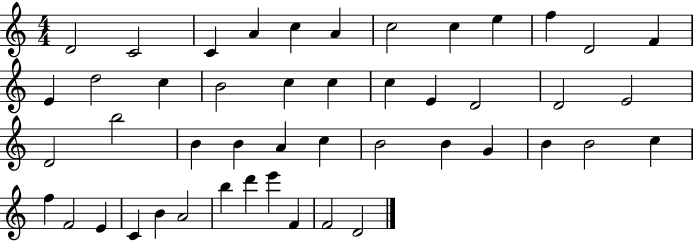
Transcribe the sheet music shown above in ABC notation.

X:1
T:
M:4/4
L:1/8
K:C
D4 C4 | C2 A2 c2 A2 | c4 c2 e2 | f2 D4 F2 |
E2 d4 c2 | B4 c2 c2 | c2 E2 D4 | D4 E4 |
D4 b4 | B2 B2 A2 c2 | B4 B2 G2 | B2 B4 c2 |
f2 F4 E2 | C2 B2 A4 | b2 d'2 e'2 F2 | F4 D4 |]